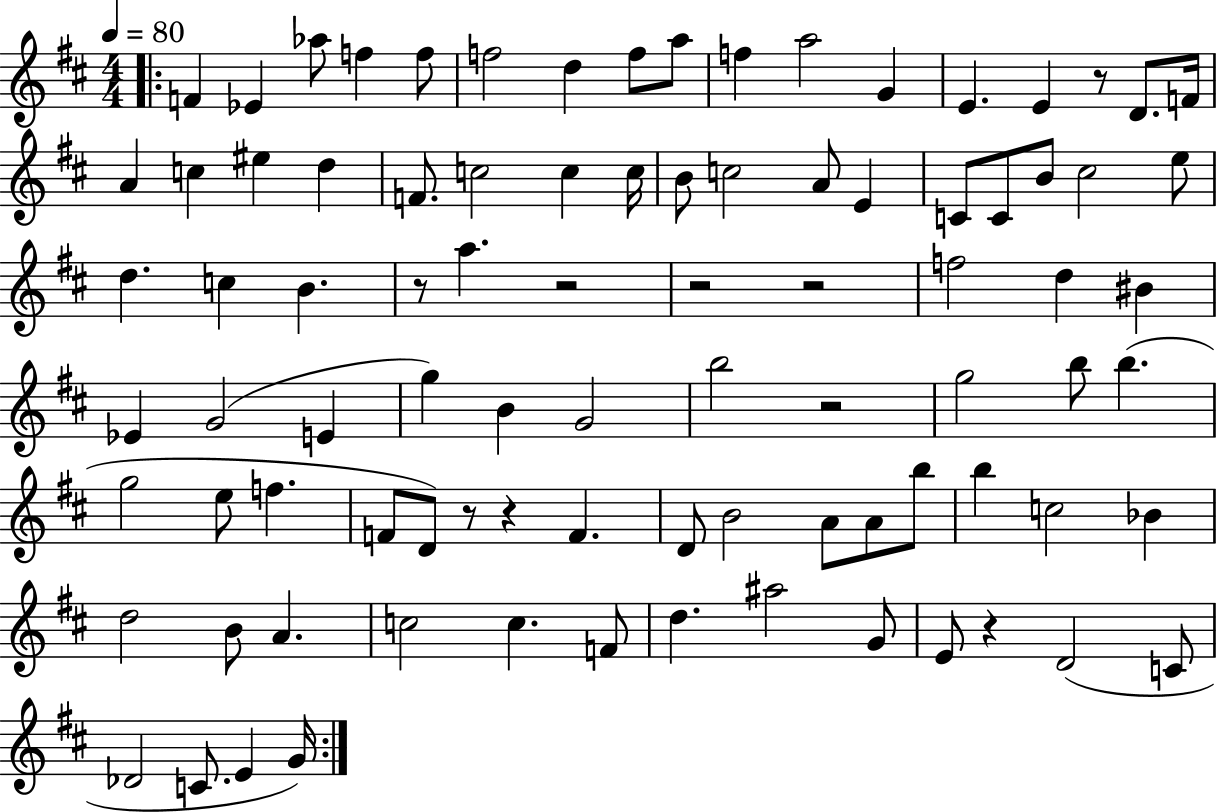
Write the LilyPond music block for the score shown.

{
  \clef treble
  \numericTimeSignature
  \time 4/4
  \key d \major
  \tempo 4 = 80
  \repeat volta 2 { \bar ".|:" f'4 ees'4 aes''8 f''4 f''8 | f''2 d''4 f''8 a''8 | f''4 a''2 g'4 | e'4. e'4 r8 d'8. f'16 | \break a'4 c''4 eis''4 d''4 | f'8. c''2 c''4 c''16 | b'8 c''2 a'8 e'4 | c'8 c'8 b'8 cis''2 e''8 | \break d''4. c''4 b'4. | r8 a''4. r2 | r2 r2 | f''2 d''4 bis'4 | \break ees'4 g'2( e'4 | g''4) b'4 g'2 | b''2 r2 | g''2 b''8 b''4.( | \break g''2 e''8 f''4. | f'8 d'8) r8 r4 f'4. | d'8 b'2 a'8 a'8 b''8 | b''4 c''2 bes'4 | \break d''2 b'8 a'4. | c''2 c''4. f'8 | d''4. ais''2 g'8 | e'8 r4 d'2( c'8 | \break des'2 c'8. e'4 g'16) | }
}